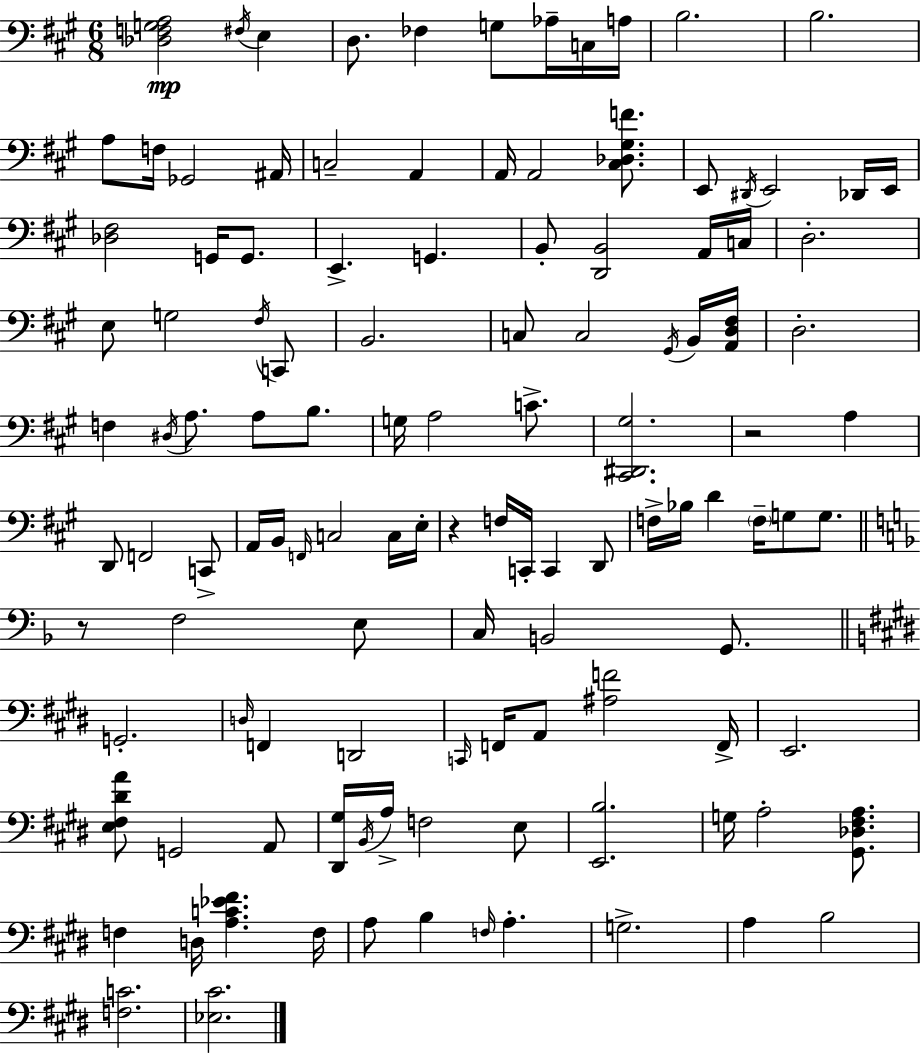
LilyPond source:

{
  \clef bass
  \numericTimeSignature
  \time 6/8
  \key a \major
  <des f g a>2\mp \acciaccatura { fis16 } e4 | d8. fes4 g8 aes16-- c16 a16 | b2. | b2. | \break a8 f16 ges,2 ais,16 | c2-- a,4 | a,16 a,2 <cis des gis f'>8. | e,8 \acciaccatura { dis,16 } e,2 des,16 e,16 | \break <des fis>2 g,16 g,8. | e,4.-> g,4. | b,8-. <d, b,>2 a,16 c16 | d2.-. | \break e8 g2 \acciaccatura { fis16 } c,8 | b,2. | c8 c2 \acciaccatura { gis,16 } b,16 <a, d fis>16 | d2.-. | \break f4 \acciaccatura { dis16 } a8. a8 b8. | g16 a2 c'8.-> | <cis, dis, gis>2. | r2 a4 | \break d,8 f,2 c,8-> | a,16 b,16 \grace { f,16 } c2 c16 e16-. | r4 f16 c,16-. c,4 d,8 | f16-> bes16 d'4 \parenthesize f16-- g8 g8. | \break \bar "||" \break \key f \major r8 f2 e8 | c16 b,2 g,8. | \bar "||" \break \key e \major g,2.-. | \grace { d16 } f,4 d,2 | \grace { c,16 } f,16 a,8 <ais f'>2 f,16-> | e,2. | \break <e fis dis' a'>8 g,2 a,8 | <dis, gis>16 \acciaccatura { b,16 } a16-> f2 e8 | <e, b>2. | g16 a2-. <gis, des fis a>8. | \break f4 d16 <a c' ees' fis'>4. f16 | a8 b4 \grace { f16 } a4.-. | g2.-> | a4 b2 | \break <f c'>2. | <ees cis'>2. | \bar "|."
}